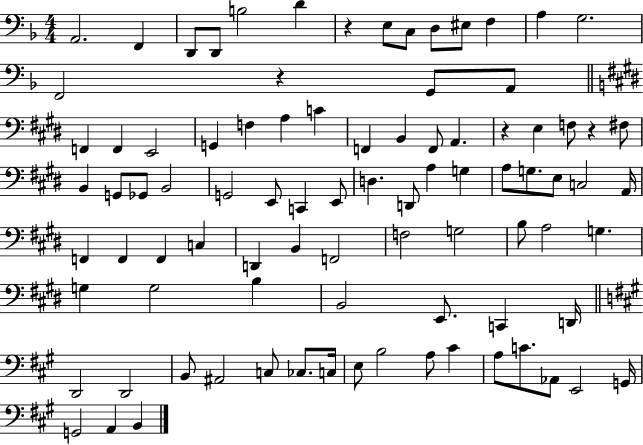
A2/h. F2/q D2/e D2/e B3/h D4/q R/q E3/e C3/e D3/e E#3/e F3/q A3/q G3/h. F2/h R/q G2/e A2/e F2/q F2/q E2/h G2/q F3/q A3/q C4/q F2/q B2/q F2/e A2/q. R/q E3/q F3/e R/q F#3/e B2/q G2/e Gb2/e B2/h G2/h E2/e C2/q E2/e D3/q. D2/e A3/q G3/q A3/e G3/e. E3/e C3/h A2/s F2/q F2/q F2/q C3/q D2/q B2/q F2/h F3/h G3/h B3/e A3/h G3/q. G3/q G3/h B3/q B2/h E2/e. C2/q D2/s D2/h D2/h B2/e A#2/h C3/e Cb3/e. C3/s E3/e B3/h A3/e C#4/q A3/e C4/e. Ab2/e E2/h G2/s G2/h A2/q B2/q